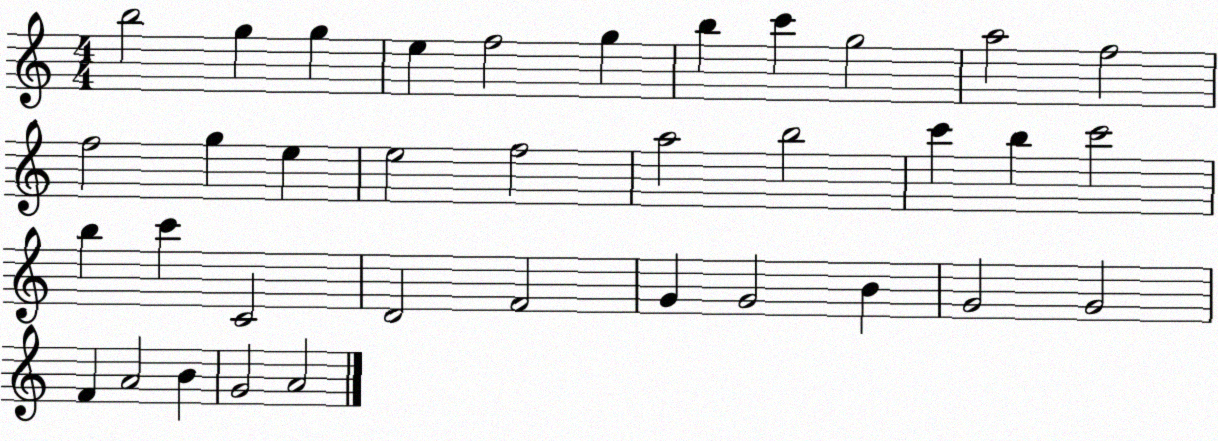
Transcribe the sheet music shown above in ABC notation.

X:1
T:
M:4/4
L:1/8
K:C
b4 g2 g2 | e2 f4 g2 | b2 c'2 g4 | a4 f4 |
f4 g2 e2 | e4 f4 | a4 b4 | c'2 b2 c'4 |
b2 c'2 C4 | D4 F4 | G2 G4 B2 | G4 G4 |
F2 A4 B2 | G4 A4 |]